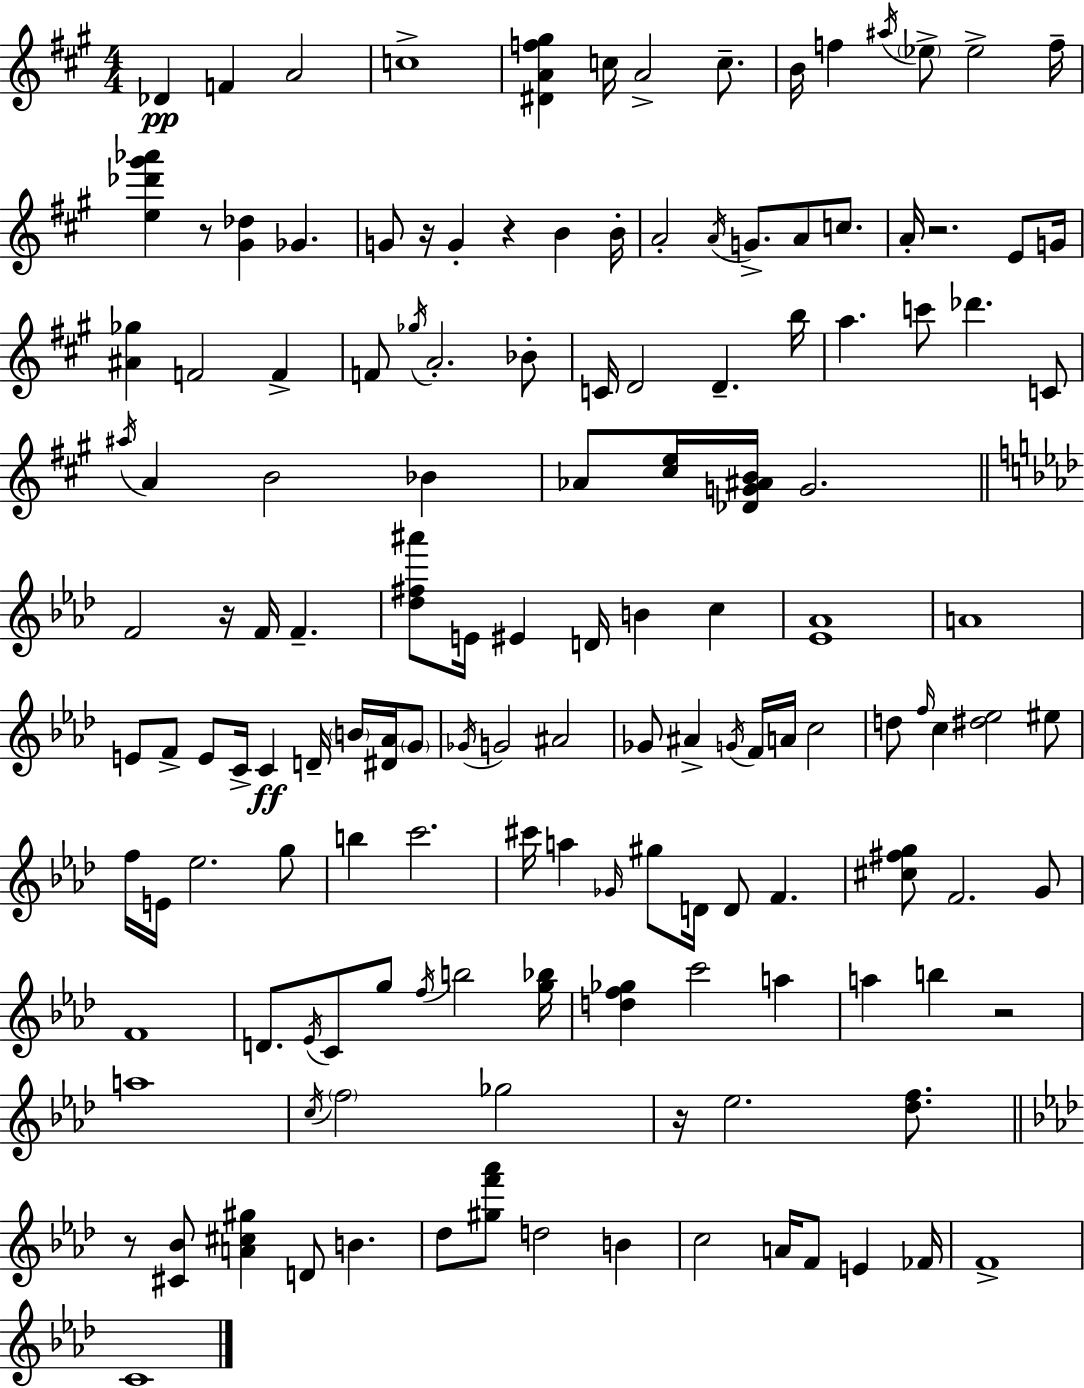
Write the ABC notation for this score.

X:1
T:
M:4/4
L:1/8
K:A
!pp!_D2 =F2 A4 | !accent!=c8 | [^DA=fg]2 =c/2 !accent!A4 !tenuto!=c3/2 | B/2 =f2 {/^a/2} !accent!_e !accent!_e4 !tenuto!=f/2 |
[e_d'g'_a']2 z [G_d]2 _G3 | =G z/2 .=G2 z2 B2 .B/2 | .A4 {/A/2} !accent!=G3/2 A =c3/2 | .A/2 z6 E =G/2 |
[^A_g]2 =F4 !accent!=F2 | =F {/_g/2} .A6 ._B | =C/2 D4 !tenuto!D3 b/2 | a3 =c' _d'3 =C |
{/^a/2} =A2 B4 _B2 | _A [ce]/2 [_D=G^AB]/2 =G6 ||
K:Ab
F4 z/2 F/2 !tenuto!F3 | [d^f^a'] =E/2 ^E2 =D/2 =B2 c2 | [EA]8 | =A8 |
=E !accent!F =E !accent!C/2 !ff!C2 !tenuto!=D/2 =B/2 [^DA]/2 G | {/_G/2} =G4 ^A4 | _G !accent!^A2 {/=G/2} F/2 =A/2 c4 | =d {f/2} c2 [^de]4 ^e |
f/2 =E/2 _e6 g | =b2 c'6 | ^c'/2 =a2 {_G/2} ^g =D/2 =D F3 | [^c^fg] =F6 G |
F8 | =D3/2 {/E/2} C g {/f/2} =b4 [g_b]/2 | [=df_g]2 c'4 =a2 | =a2 =b2 z4 |
=a8 | {/c/2} f4 _g4 | z/2 e6 [df]3/2 ||
K:Ab
z [^CB] [=A^c^g]2 =D =B3 | d [^gf'a'] =d4 =B2 | c4 =A/2 F =E2 _F/2 | !accent!F8 |
C8 |]